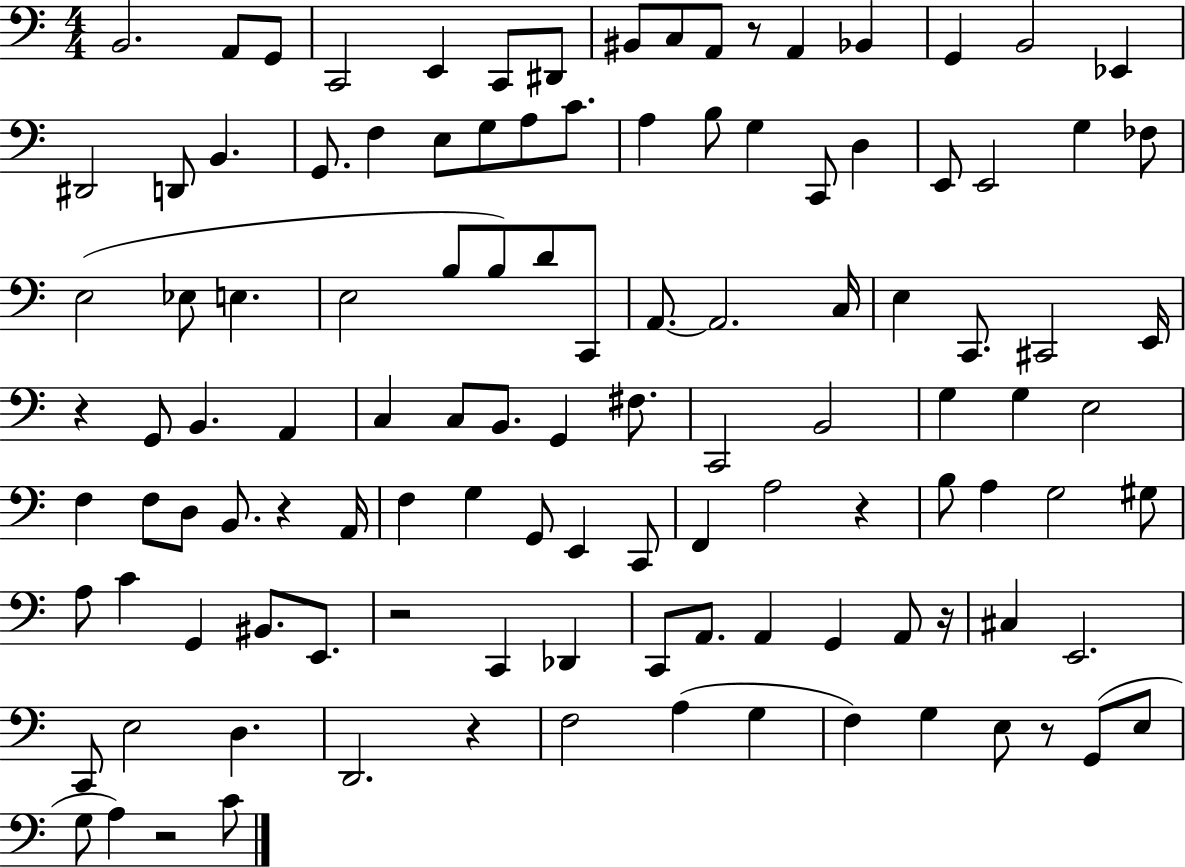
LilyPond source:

{
  \clef bass
  \numericTimeSignature
  \time 4/4
  \key c \major
  b,2. a,8 g,8 | c,2 e,4 c,8 dis,8 | bis,8 c8 a,8 r8 a,4 bes,4 | g,4 b,2 ees,4 | \break dis,2 d,8 b,4. | g,8. f4 e8 g8 a8 c'8. | a4 b8 g4 c,8 d4 | e,8 e,2 g4 fes8 | \break e2( ees8 e4. | e2 b8 b8) d'8 c,8 | a,8.~ a,2. c16 | e4 c,8. cis,2 e,16 | \break r4 g,8 b,4. a,4 | c4 c8 b,8. g,4 fis8. | c,2 b,2 | g4 g4 e2 | \break f4 f8 d8 b,8. r4 a,16 | f4 g4 g,8 e,4 c,8 | f,4 a2 r4 | b8 a4 g2 gis8 | \break a8 c'4 g,4 bis,8. e,8. | r2 c,4 des,4 | c,8 a,8. a,4 g,4 a,8 r16 | cis4 e,2. | \break c,8 e2 d4. | d,2. r4 | f2 a4( g4 | f4) g4 e8 r8 g,8( e8 | \break g8 a4) r2 c'8 | \bar "|."
}